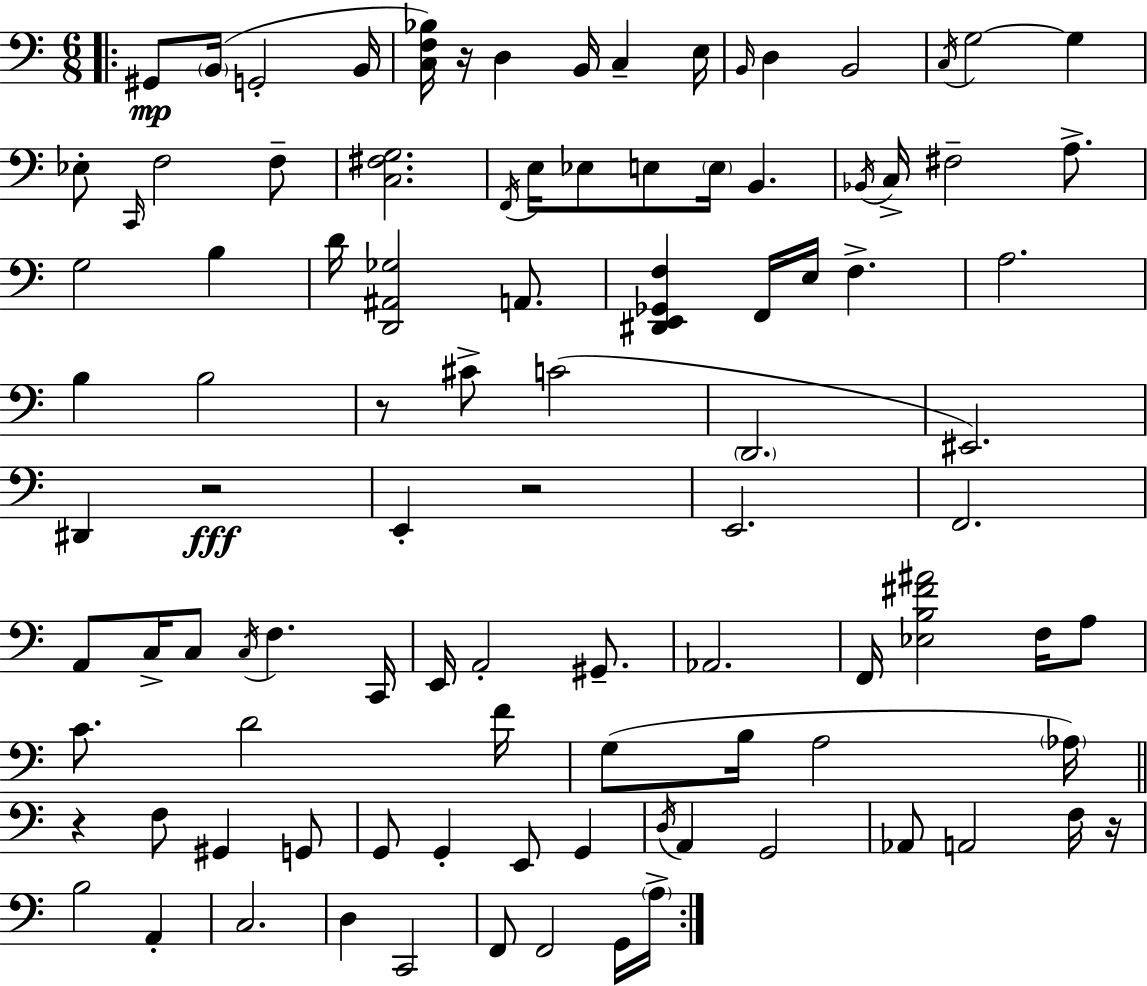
{
  \clef bass
  \numericTimeSignature
  \time 6/8
  \key a \minor
  \repeat volta 2 { \bar ".|:" gis,8\mp \parenthesize b,16( g,2-. b,16 | <c f bes>16) r16 d4 b,16 c4-- e16 | \grace { b,16 } d4 b,2 | \acciaccatura { c16 } g2~ g4 | \break ees8-. \grace { c,16 } f2 f8-- | <c fis g>2. | \acciaccatura { f,16 } e16 ees8 e8 \parenthesize e16 b,4. | \acciaccatura { bes,16 } c16-> fis2-- a8.-> | \break g2 b4 | d'16 <d, ais, ges>2 a,8. | <dis, e, ges, f>4 f,16 e16 f4.-> | a2. | \break b4 b2 | r8 cis'8-> c'2( | \parenthesize d,2. | eis,2.) | \break dis,4 r2\fff | e,4-. r2 | e,2. | f,2. | \break a,8 c16-> c8 \acciaccatura { c16 } f4. c,16 | e,16 a,2-. gis,8.-- | aes,2. | f,16 <ees b fis' ais'>2 f16 a8 | \break c'8. d'2 f'16 | g8( b16 a2 \parenthesize aes16) | \bar "||" \break \key c \major r4 f8 gis,4 g,8 | g,8 g,4-. e,8 g,4 | \acciaccatura { d16 } a,4 g,2 | aes,8 a,2 f16 r16 | \break b2 a,4-. | c2. | d4 c,2 | f,8 f,2 g,16 \parenthesize a16-> | \break }
}